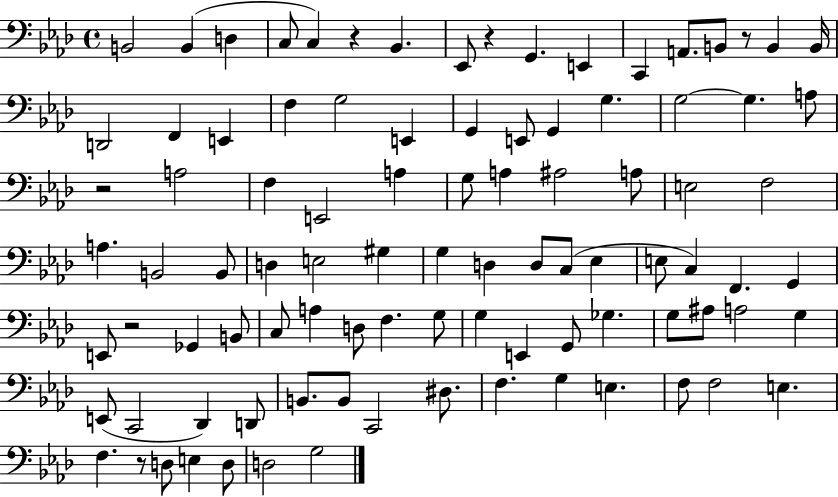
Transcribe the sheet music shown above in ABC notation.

X:1
T:
M:C
L:1/8
K:Ab clef=bass
=B,,4 (=B,,2 =D,2 | C, C,2) z2 B,,3 | E,, z2 G,,3 =E,,2 | C,,2 =A,,3/2 =B,, z =B,,2 =B,,/2 |
=D,,4 F,,2 =E,,2 | F,2 G,4 =E,,2 | G,,2 =E,, G,,2 G,3 | G,4- G,3 =A, |
z4 =A,4 | F,2 =E,,4 =A,2 | G, =A,2 ^A,4 =A, | =E,4 F,4 |
=A,3 =B,,4 =B,, | =D,2 =E,4 ^G,2 | G,2 =D,2 =D, (C, E,2 | =E, C,2) F,,3 G,,2 |
=E,, z4 _G,,2 =B,, | C, =A,2 =D, F,3 G, | G,2 =E,,2 G,, _G,3 | G, ^A, =A,4 G,2 |
(=E,, C,,4 D,,2) =D,, | =B,,3/2 =B,, C,,4 ^D,3/2 | F,3 G,2 =E,3 | F, F,4 =E,3 |
F,3 z =D, =E,2 =D, | =D,4 G,4 |]